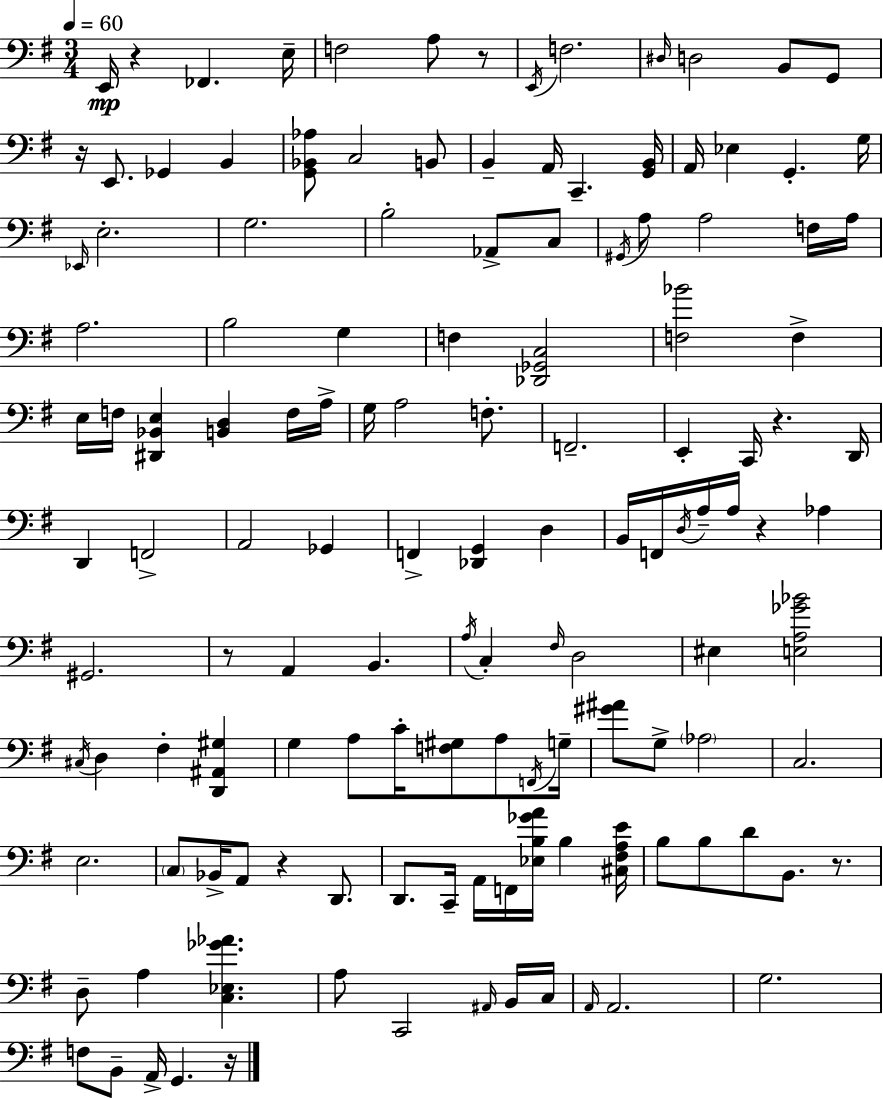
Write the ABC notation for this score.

X:1
T:
M:3/4
L:1/8
Q:1/4=60
K:G clef=bass
!mp!E,,/2 z2 _F,,3 !tenuto!E,/2 | =F,4 A, z | {/E,,/2} =F,6 | {^D,/2} =D,4 B,, G,, |
z/2 E,,3/2 _G,,2 B,,2 | [G,,_B,,_A,] C,4 =B,, | !tenuto!B,,2 A,,/2 !tenuto!C,,3 [G,,B,,]/2 | A,,/2 _E,2 .G,,3 G,/2 |
{_E,,/2} .=E,6 | G,6 | .B,4 !accent!_A,, C, | {/^G,,/2} A, A,4 =F,/2 A,/2 |
A,6 | B,4 G,2 | =F,2 [_D,,_G,,C,]4 | [=F,_B]4 !accent!=F,2 |
E,/2 =F,/2 [^D,,_B,,E,]2 [=B,,=D,]2 =F,/2 !accent!A,/2 | G,/2 A,4 .=F,3/2 | !tenuto!=F,,6 | .E,,2 C,,/2 z3 D,,/2 |
D,,2 !accent!=F,,4 | A,,4 _G,,2 | !accent!=F,,2 [_D,,G,,]2 =D,2 | B,,/2 =F,,/2 {/D,/2} !tenuto!A,/2 A,/2 z2 _A,2 |
^G,,6 | z A,,2 B,,3 | {/A,/2} .C,2 {F,/2} D,4 | ^E,2 [=E,A,_G_B]4 |
{/^C,/2} D,2 .F,2 [D,,^A,,^G,]2 | G,2 A, .C/2 [=F,^G,] A, {/=F,,/2} !tenuto!=G,/2 | [^G^A] !accent!=G, _A,4 | C,6 |
E,6 | C, !accent!_B,,/2 A,, z2 D,,3/2 | D,,3/2 !tenuto!C,,/2 A,,/2 =F,,/2 [_E,B,_GA]/2 B,2 [^C,^F,A,=E]/2 | B, B, D B,,3/2 z3/2 |
!tenuto!D, A,2 [C,_E,_G_A]3 | A, C,,4 {^A,,/2} B,,/2 C,/2 | {A,,/2} A,,6 | G,6 |
=F, !tenuto!B,, !accent!A,,/2 G,,3 z/2 |]